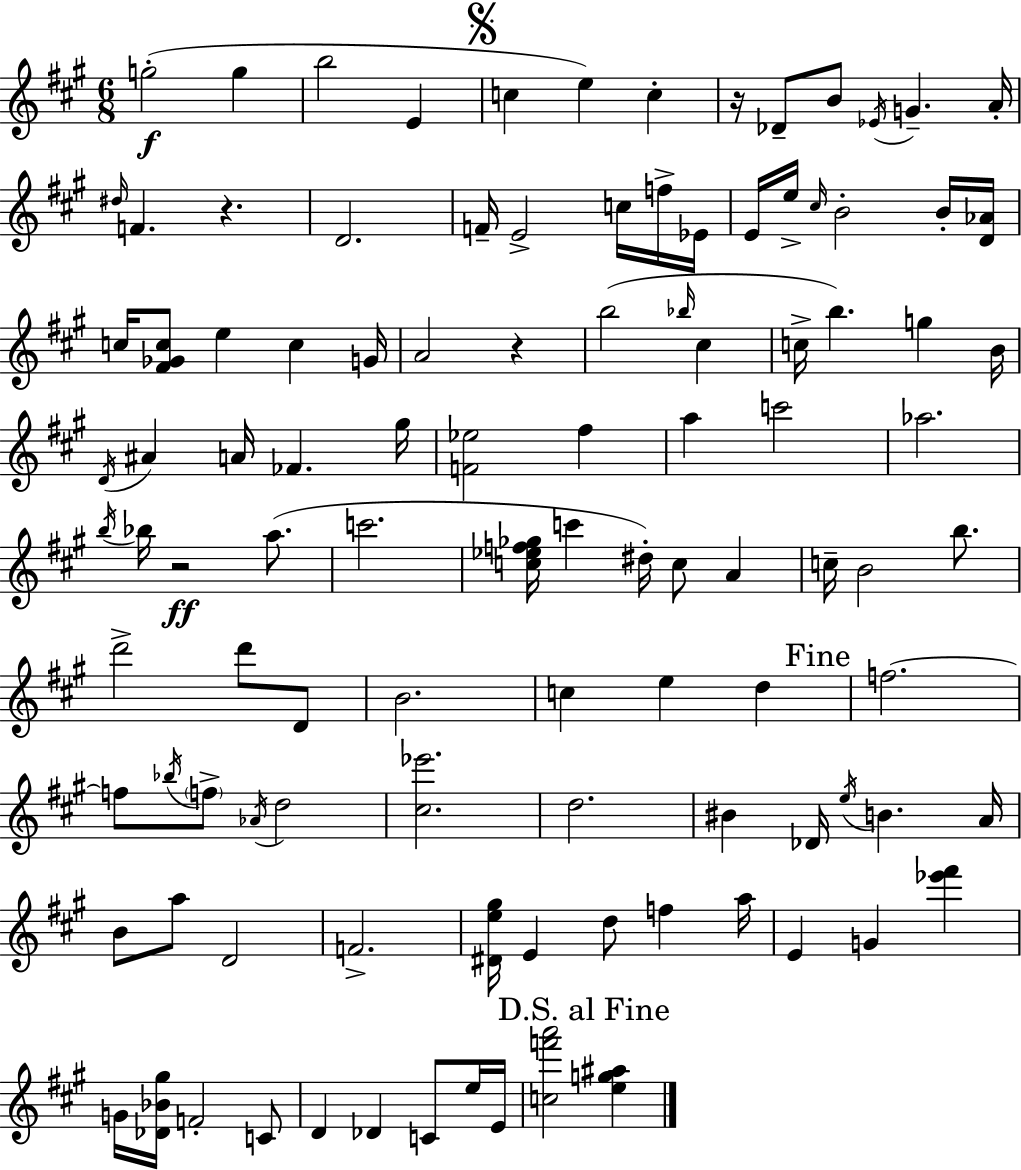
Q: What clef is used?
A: treble